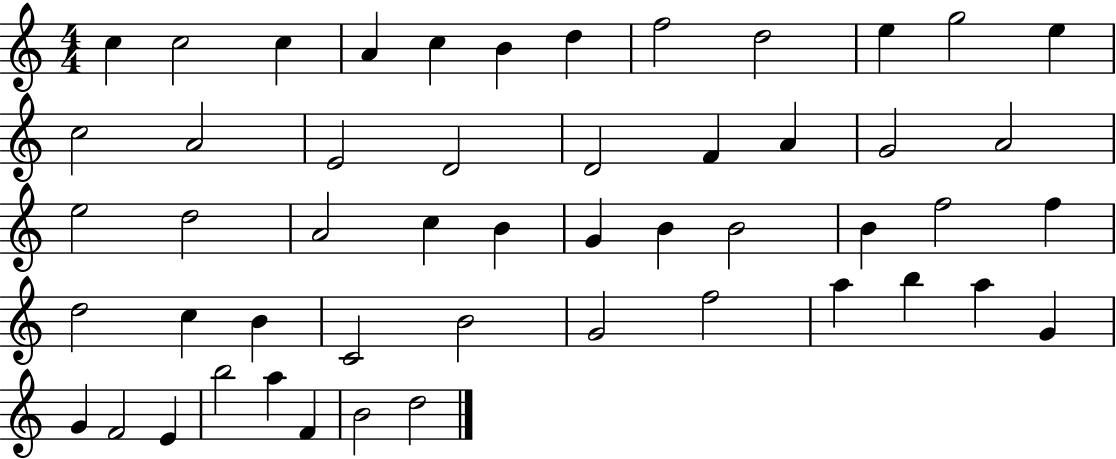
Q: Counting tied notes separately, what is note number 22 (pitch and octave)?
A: E5